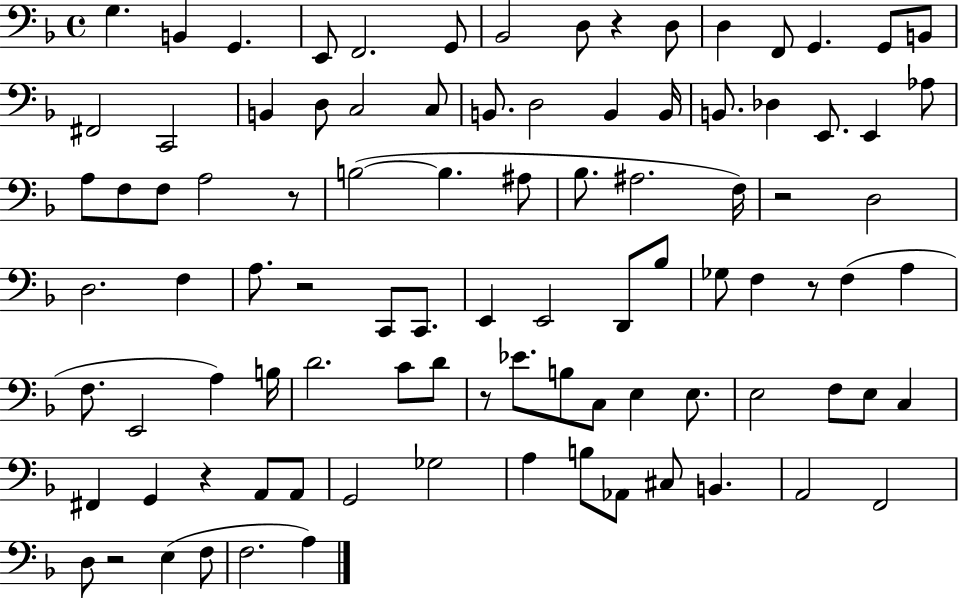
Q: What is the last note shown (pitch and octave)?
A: A3